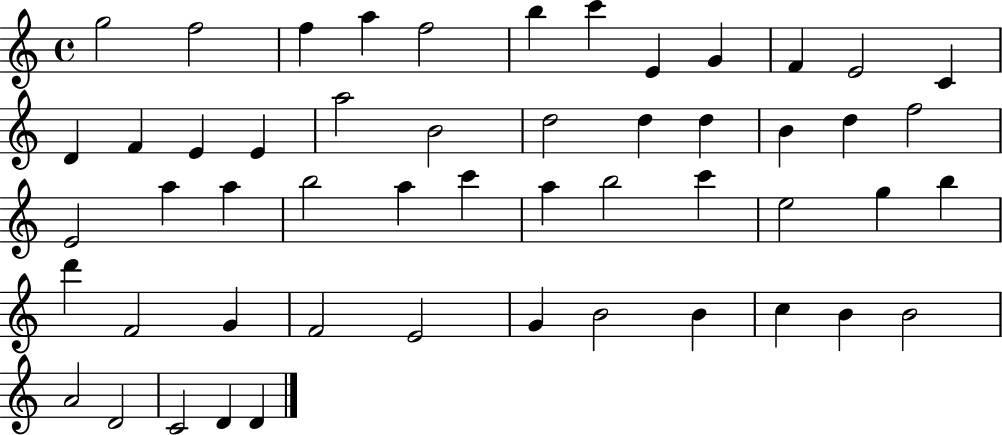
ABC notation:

X:1
T:
M:C
L:1/8
K:C
g4 f4 | f2 a2 f4 | b2 c'2 E2 G2 | F2 E4 C2 |
D2 F2 E2 E2 | a4 B4 | d4 d2 d2 | B2 d2 f4 |
E4 a2 a2 | b4 a2 c'2 | a2 b4 c'2 | e4 g2 b2 |
d'2 F4 G2 | F4 E4 | G2 B4 B2 | c2 B2 B4 |
A4 D4 | C4 D2 D2 |]